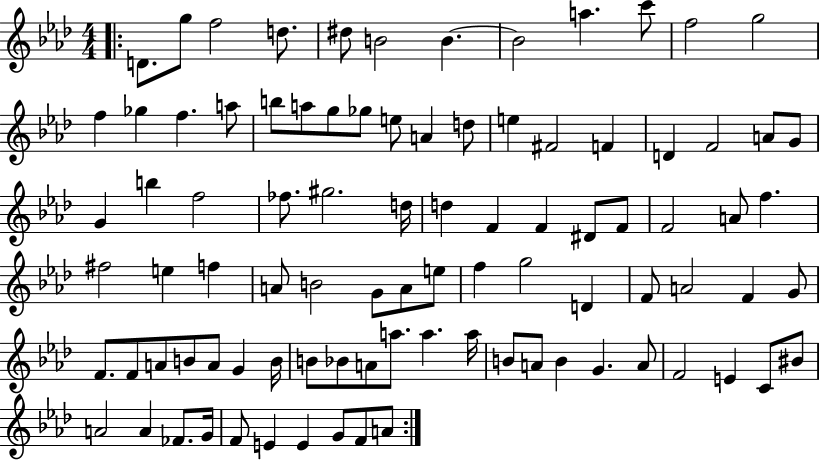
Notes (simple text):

D4/e. G5/e F5/h D5/e. D#5/e B4/h B4/q. B4/h A5/q. C6/e F5/h G5/h F5/q Gb5/q F5/q. A5/e B5/e A5/e G5/e Gb5/e E5/e A4/q D5/e E5/q F#4/h F4/q D4/q F4/h A4/e G4/e G4/q B5/q F5/h Fb5/e. G#5/h. D5/s D5/q F4/q F4/q D#4/e F4/e F4/h A4/e F5/q. F#5/h E5/q F5/q A4/e B4/h G4/e A4/e E5/e F5/q G5/h D4/q F4/e A4/h F4/q G4/e F4/e. F4/e A4/e B4/e A4/e G4/q B4/s B4/e Bb4/e A4/e A5/e. A5/q. A5/s B4/e A4/e B4/q G4/q. A4/e F4/h E4/q C4/e B#4/e A4/h A4/q Fb4/e. G4/s F4/e E4/q E4/q G4/e F4/e A4/e